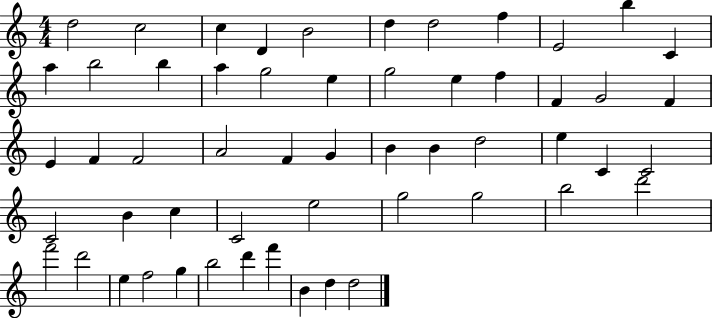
X:1
T:
M:4/4
L:1/8
K:C
d4 c4 | c2 D2 B4 | d2 d4 f2 | E4 b2 C2 |
a2 b4 b2 | a2 g4 e2 | g4 e2 f2 | F2 G4 F2 |
E2 F2 F4 | A4 F2 G2 | B2 B2 d4 | e2 C2 C4 |
C4 B2 c2 | C4 e4 | g4 g4 | b4 d'4 |
f'4 d'4 | e2 f4 g2 | b4 d'2 f'2 | B2 d2 d4 |]